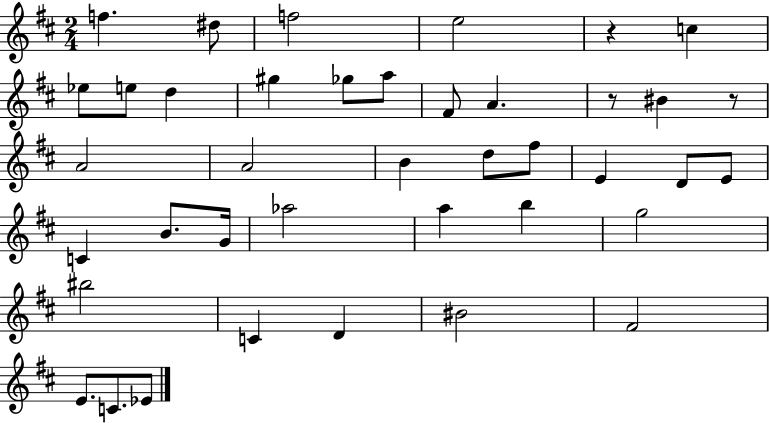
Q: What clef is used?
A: treble